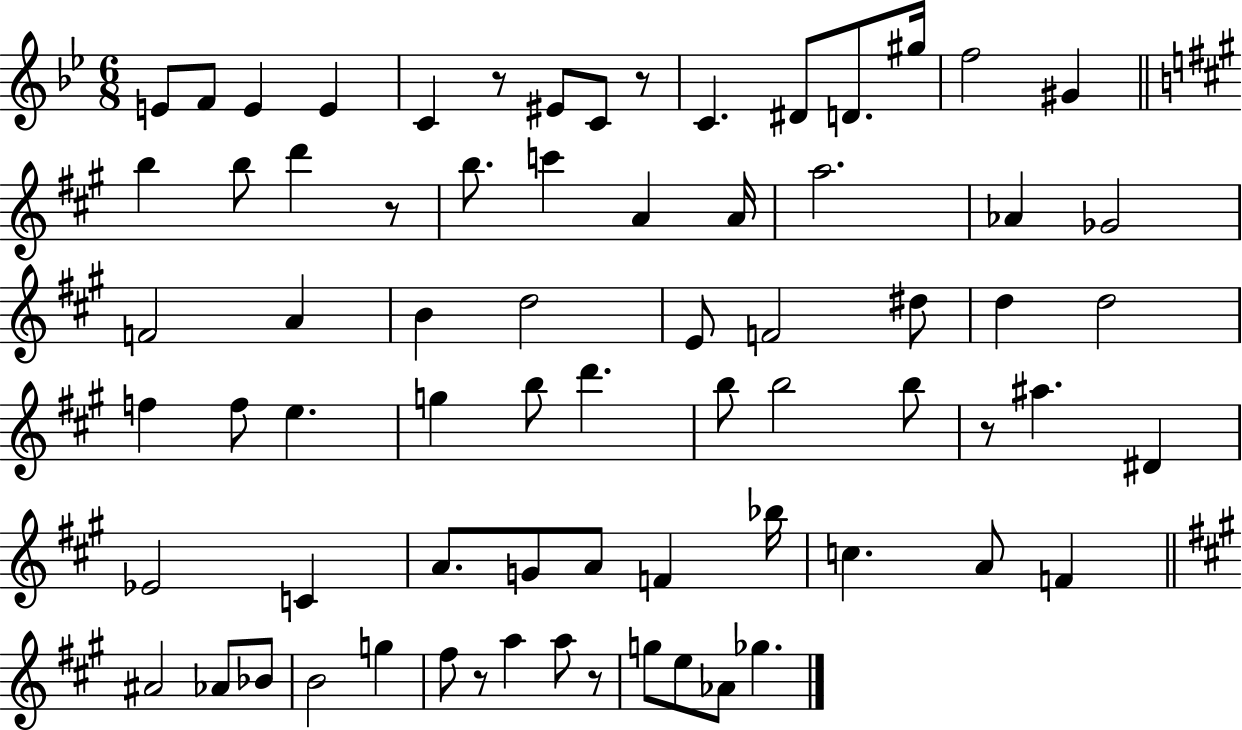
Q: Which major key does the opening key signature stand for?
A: Bb major